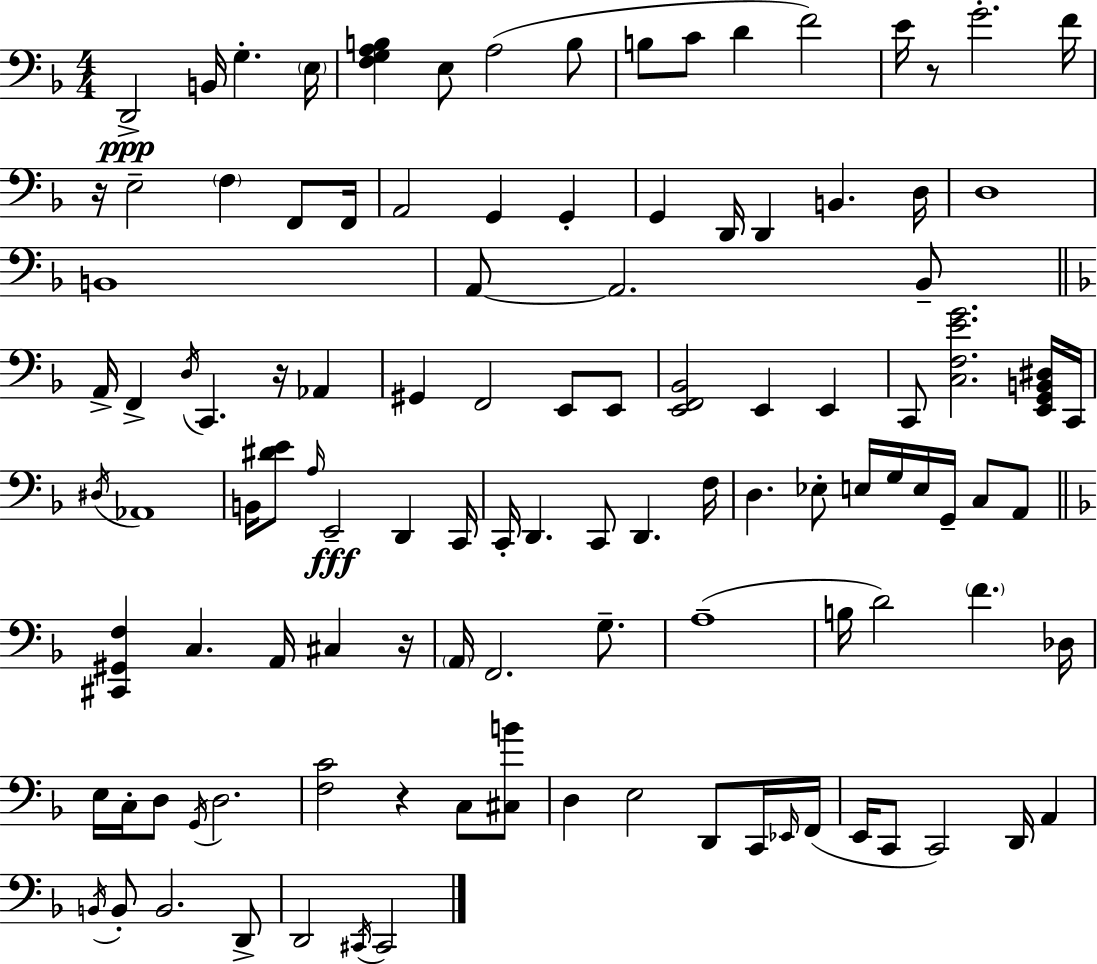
{
  \clef bass
  \numericTimeSignature
  \time 4/4
  \key d \minor
  d,2->\ppp b,16 g4.-. \parenthesize e16 | <f g a b>4 e8 a2( b8 | b8 c'8 d'4 f'2) | e'16 r8 g'2.-. f'16 | \break r16 e2-- \parenthesize f4 f,8 f,16 | a,2 g,4 g,4-. | g,4 d,16 d,4 b,4. d16 | d1 | \break b,1 | a,8~ a,2. bes,8-- | \bar "||" \break \key f \major a,16-> f,4-> \acciaccatura { d16 } c,4. r16 aes,4 | gis,4 f,2 e,8 e,8 | <e, f, bes,>2 e,4 e,4 | c,8 <c f e' g'>2. <e, g, b, dis>16 c,16 | \break \acciaccatura { dis16 } aes,1 | b,16 <dis' e'>8 \grace { a16 } e,2--\fff d,4 c,16 | c,16-. d,4. c,8 d,4. f16 | d4. ees8-. e16 g16 e16 g,16-- c8 a,8 | \break \bar "||" \break \key f \major <cis, gis, f>4 c4. a,16 cis4 r16 | \parenthesize a,16 f,2. g8.-- | a1--( | b16 d'2) \parenthesize f'4. des16 | \break e16 c16-. d8 \acciaccatura { g,16 } d2. | <f c'>2 r4 c8 <cis b'>8 | d4 e2 d,8 c,16 \grace { ees,16 } f,16( | e,16 c,8 c,2) d,16 a,4 | \break \acciaccatura { b,16 } b,8-. b,2. d,8-> | d,2 \acciaccatura { cis,16 } cis,2 | \bar "|."
}